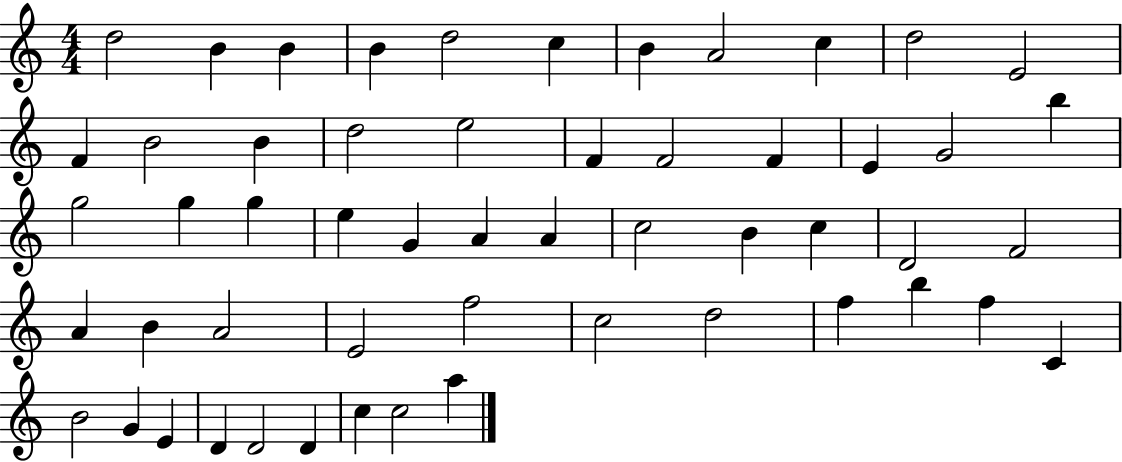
D5/h B4/q B4/q B4/q D5/h C5/q B4/q A4/h C5/q D5/h E4/h F4/q B4/h B4/q D5/h E5/h F4/q F4/h F4/q E4/q G4/h B5/q G5/h G5/q G5/q E5/q G4/q A4/q A4/q C5/h B4/q C5/q D4/h F4/h A4/q B4/q A4/h E4/h F5/h C5/h D5/h F5/q B5/q F5/q C4/q B4/h G4/q E4/q D4/q D4/h D4/q C5/q C5/h A5/q